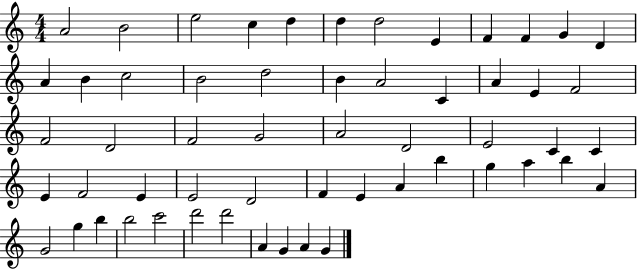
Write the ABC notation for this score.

X:1
T:
M:4/4
L:1/8
K:C
A4 B4 | e4 c2 d2 | d2 d4 E2 | F2 F2 G2 D2 |
A2 B2 c4 | B4 d4 | B2 A4 C2 | A2 E2 F4 |
F4 D4 | F4 G4 | A4 D4 | E4 C2 C2 |
E2 F4 E2 | E4 D4 | F2 E2 A2 b2 | g2 a2 b2 A2 |
G4 g2 b2 | b4 c'4 | d'4 d'4 | A2 G2 A2 G2 |]